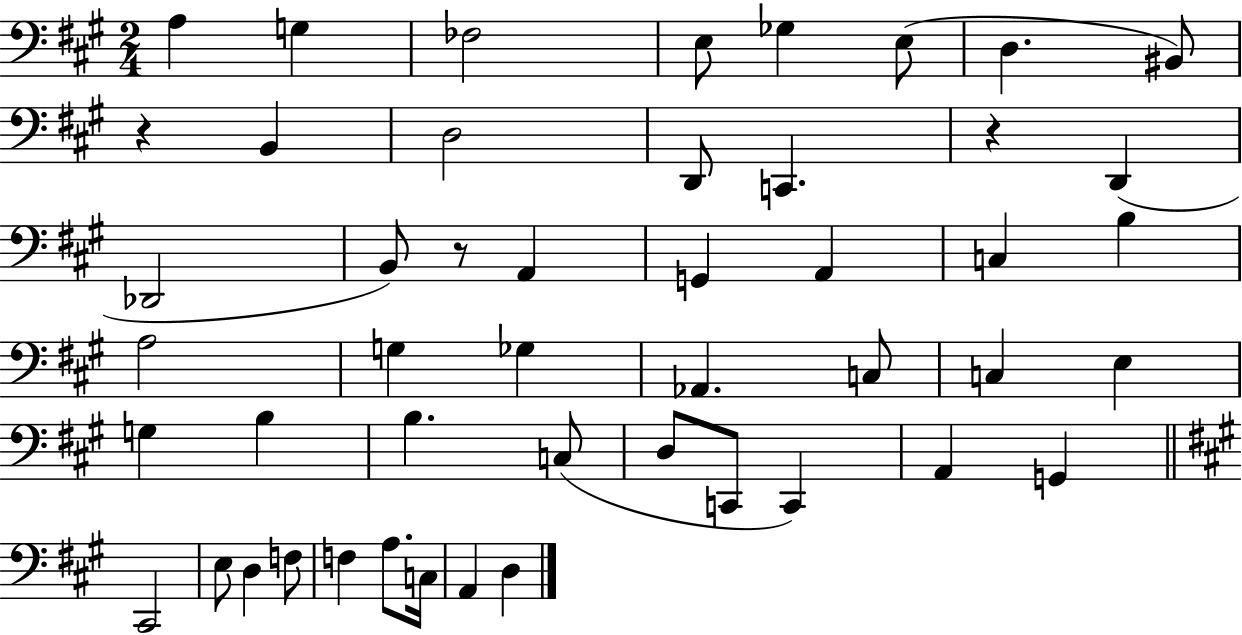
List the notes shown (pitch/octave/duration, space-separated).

A3/q G3/q Fb3/h E3/e Gb3/q E3/e D3/q. B#2/e R/q B2/q D3/h D2/e C2/q. R/q D2/q Db2/h B2/e R/e A2/q G2/q A2/q C3/q B3/q A3/h G3/q Gb3/q Ab2/q. C3/e C3/q E3/q G3/q B3/q B3/q. C3/e D3/e C2/e C2/q A2/q G2/q C#2/h E3/e D3/q F3/e F3/q A3/e. C3/s A2/q D3/q